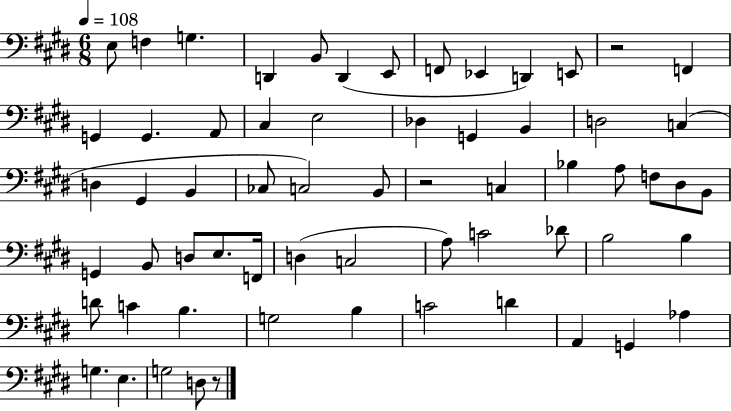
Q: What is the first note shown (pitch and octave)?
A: E3